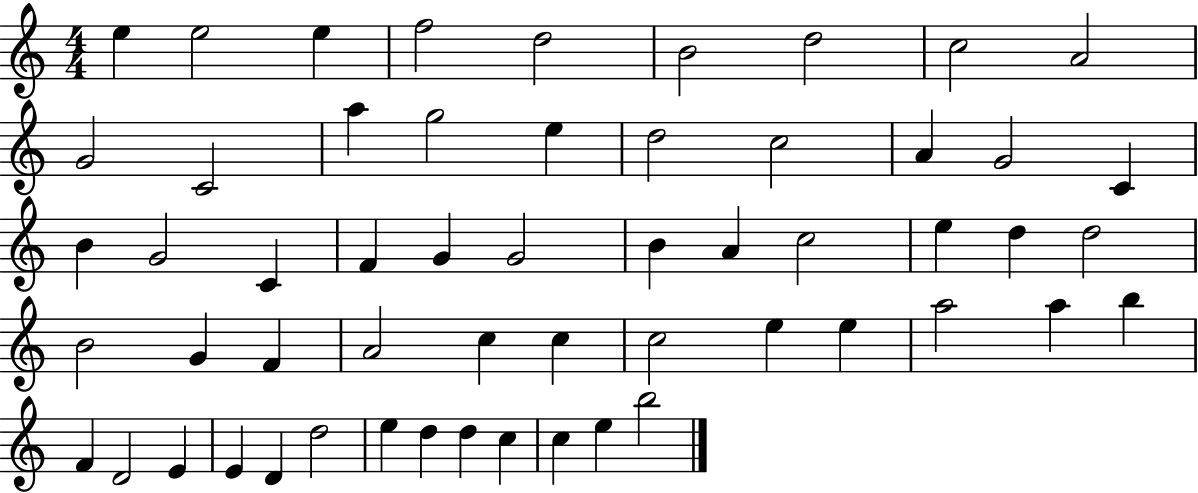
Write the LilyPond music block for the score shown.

{
  \clef treble
  \numericTimeSignature
  \time 4/4
  \key c \major
  e''4 e''2 e''4 | f''2 d''2 | b'2 d''2 | c''2 a'2 | \break g'2 c'2 | a''4 g''2 e''4 | d''2 c''2 | a'4 g'2 c'4 | \break b'4 g'2 c'4 | f'4 g'4 g'2 | b'4 a'4 c''2 | e''4 d''4 d''2 | \break b'2 g'4 f'4 | a'2 c''4 c''4 | c''2 e''4 e''4 | a''2 a''4 b''4 | \break f'4 d'2 e'4 | e'4 d'4 d''2 | e''4 d''4 d''4 c''4 | c''4 e''4 b''2 | \break \bar "|."
}